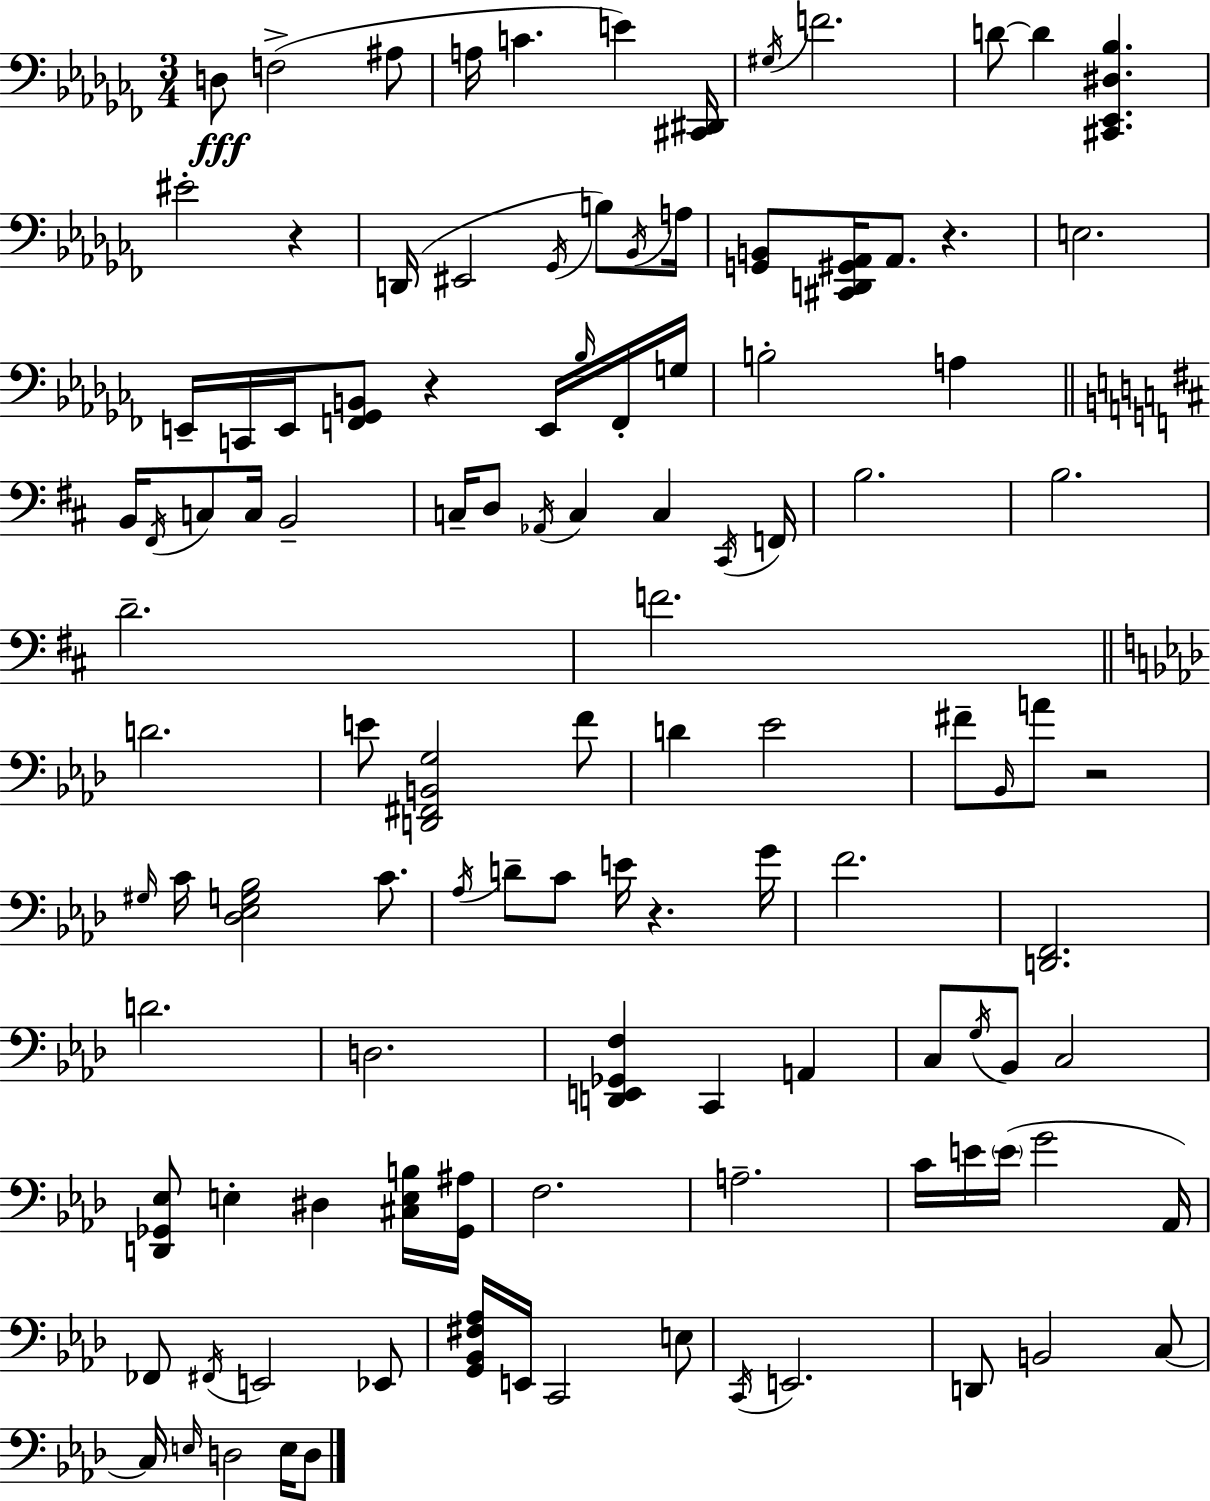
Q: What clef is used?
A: bass